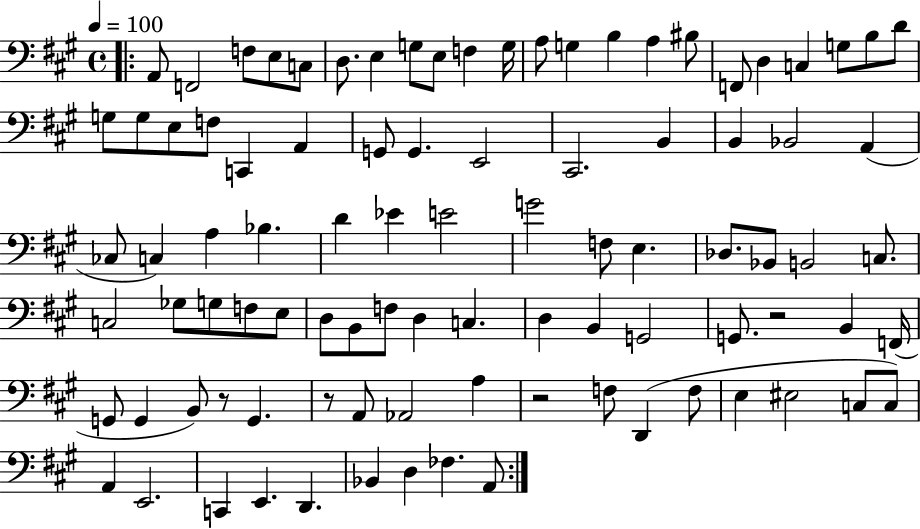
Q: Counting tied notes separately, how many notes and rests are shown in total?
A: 93